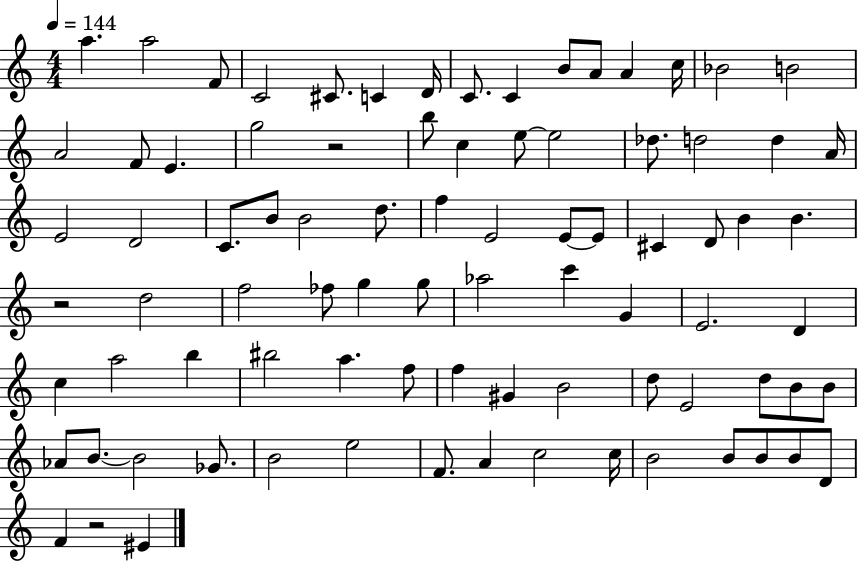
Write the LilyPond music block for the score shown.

{
  \clef treble
  \numericTimeSignature
  \time 4/4
  \key c \major
  \tempo 4 = 144
  a''4. a''2 f'8 | c'2 cis'8. c'4 d'16 | c'8. c'4 b'8 a'8 a'4 c''16 | bes'2 b'2 | \break a'2 f'8 e'4. | g''2 r2 | b''8 c''4 e''8~ e''2 | des''8. d''2 d''4 a'16 | \break e'2 d'2 | c'8. b'8 b'2 d''8. | f''4 e'2 e'8~ e'8 | cis'4 d'8 b'4 b'4. | \break r2 d''2 | f''2 fes''8 g''4 g''8 | aes''2 c'''4 g'4 | e'2. d'4 | \break c''4 a''2 b''4 | bis''2 a''4. f''8 | f''4 gis'4 b'2 | d''8 e'2 d''8 b'8 b'8 | \break aes'8 b'8.~ b'2 ges'8. | b'2 e''2 | f'8. a'4 c''2 c''16 | b'2 b'8 b'8 b'8 d'8 | \break f'4 r2 eis'4 | \bar "|."
}